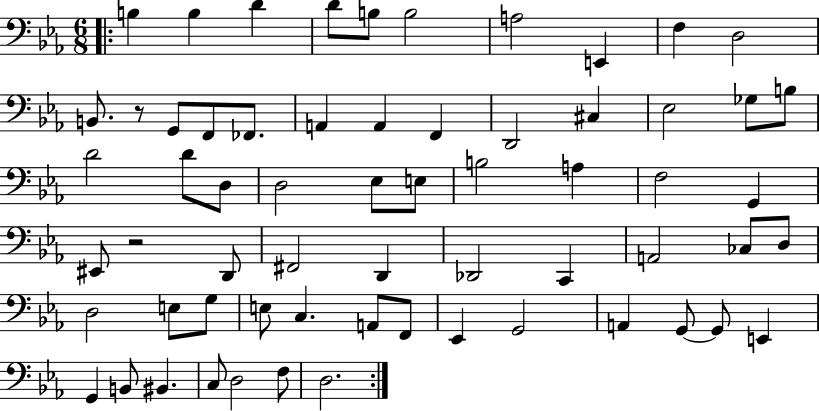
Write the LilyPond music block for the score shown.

{
  \clef bass
  \numericTimeSignature
  \time 6/8
  \key ees \major
  \repeat volta 2 { \bar ".|:" b4 b4 d'4 | d'8 b8 b2 | a2 e,4 | f4 d2 | \break b,8. r8 g,8 f,8 fes,8. | a,4 a,4 f,4 | d,2 cis4 | ees2 ges8 b8 | \break d'2 d'8 d8 | d2 ees8 e8 | b2 a4 | f2 g,4 | \break eis,8 r2 d,8 | fis,2 d,4 | des,2 c,4 | a,2 ces8 d8 | \break d2 e8 g8 | e8 c4. a,8 f,8 | ees,4 g,2 | a,4 g,8~ g,8 e,4 | \break g,4 b,8 bis,4. | c8 d2 f8 | d2. | }
}